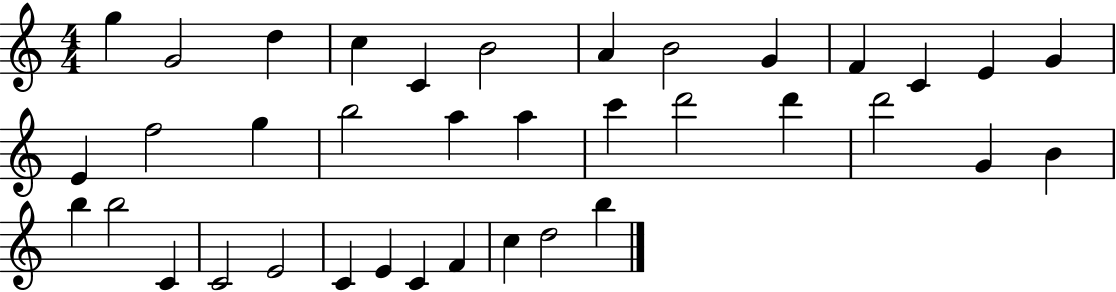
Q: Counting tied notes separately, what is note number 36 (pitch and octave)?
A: D5